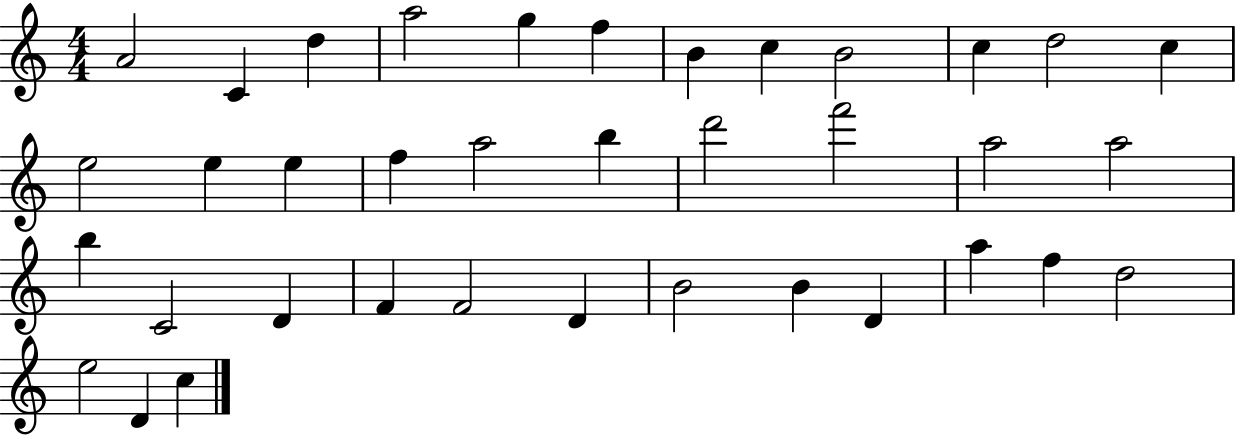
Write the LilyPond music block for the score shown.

{
  \clef treble
  \numericTimeSignature
  \time 4/4
  \key c \major
  a'2 c'4 d''4 | a''2 g''4 f''4 | b'4 c''4 b'2 | c''4 d''2 c''4 | \break e''2 e''4 e''4 | f''4 a''2 b''4 | d'''2 f'''2 | a''2 a''2 | \break b''4 c'2 d'4 | f'4 f'2 d'4 | b'2 b'4 d'4 | a''4 f''4 d''2 | \break e''2 d'4 c''4 | \bar "|."
}